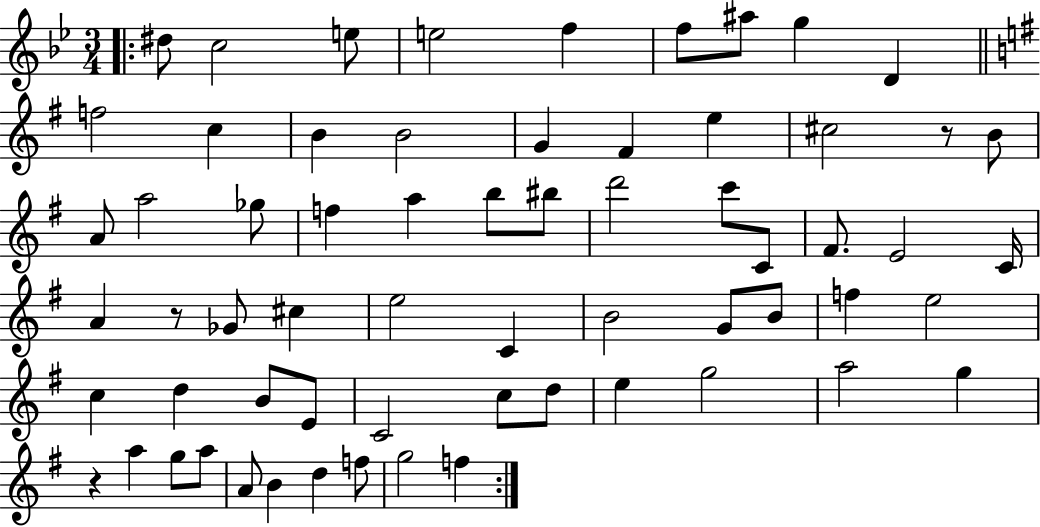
D#5/e C5/h E5/e E5/h F5/q F5/e A#5/e G5/q D4/q F5/h C5/q B4/q B4/h G4/q F#4/q E5/q C#5/h R/e B4/e A4/e A5/h Gb5/e F5/q A5/q B5/e B#5/e D6/h C6/e C4/e F#4/e. E4/h C4/s A4/q R/e Gb4/e C#5/q E5/h C4/q B4/h G4/e B4/e F5/q E5/h C5/q D5/q B4/e E4/e C4/h C5/e D5/e E5/q G5/h A5/h G5/q R/q A5/q G5/e A5/e A4/e B4/q D5/q F5/e G5/h F5/q